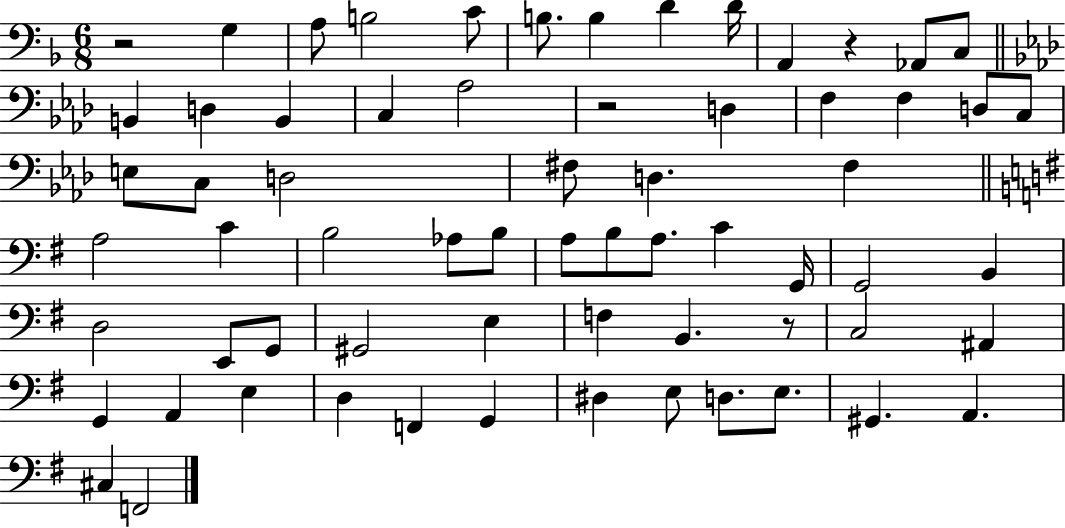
R/h G3/q A3/e B3/h C4/e B3/e. B3/q D4/q D4/s A2/q R/q Ab2/e C3/e B2/q D3/q B2/q C3/q Ab3/h R/h D3/q F3/q F3/q D3/e C3/e E3/e C3/e D3/h F#3/e D3/q. F#3/q A3/h C4/q B3/h Ab3/e B3/e A3/e B3/e A3/e. C4/q G2/s G2/h B2/q D3/h E2/e G2/e G#2/h E3/q F3/q B2/q. R/e C3/h A#2/q G2/q A2/q E3/q D3/q F2/q G2/q D#3/q E3/e D3/e. E3/e. G#2/q. A2/q. C#3/q F2/h